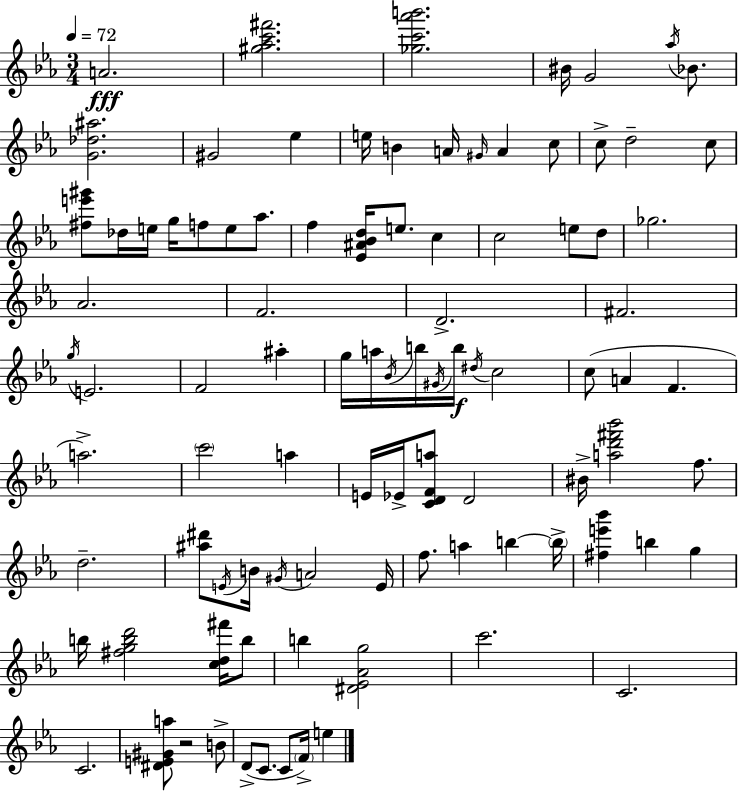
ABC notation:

X:1
T:
M:3/4
L:1/8
Q:1/4=72
K:Eb
!fff!=A6 | [^gac'^f']6 | [_gc'a'=b']6 | ^B/2 G4 {/a/2} _B3/2 |
[G_d^a]6 | ^G4 e2 | =e/2 =B2 =A/2 {^G/2} =A2 c | !accent!c !tenuto!d4 c |
[^f=e'^g'] _d/2 =e/2 =g/2 =f =e a3/2 | f2 [E^ABd]/2 =e3/2 c2 | c4 =e d | _g6 |
A6 | F6 | !accent!D6 | ^F6 |
{/g/2} =E6 | F4 .^a2 | g/2 =a/2 {/B/2} =b/2 {/^G/2} !f!=b/2 {/^d/2} c4 | (c =A2 F3 |
!accent!=a6) | c'4 =a2 | =E/2 !accent!_E/2 [CDF=a] D4 | !accent!^B/2 [=ad'^f'_b']4 =f3/2 |
!tenuto!d6 | [^a^d'] {/=E/2} =B/2 {/^G/2} =A4 =E/2 | f3/2 =a2 =b2- !accent!=b/2 | [^f=e'b']2 =b2 g2 |
=b/2 [^fg=bd']4 [cd^f']/2 =b | =b2 [^DEAg]4 | c'6 | C6 |
C6 | [^D=E^G=a] z4 !accent!=B | (!accent!D C3/2 C !accent!F/2) =e2 |]